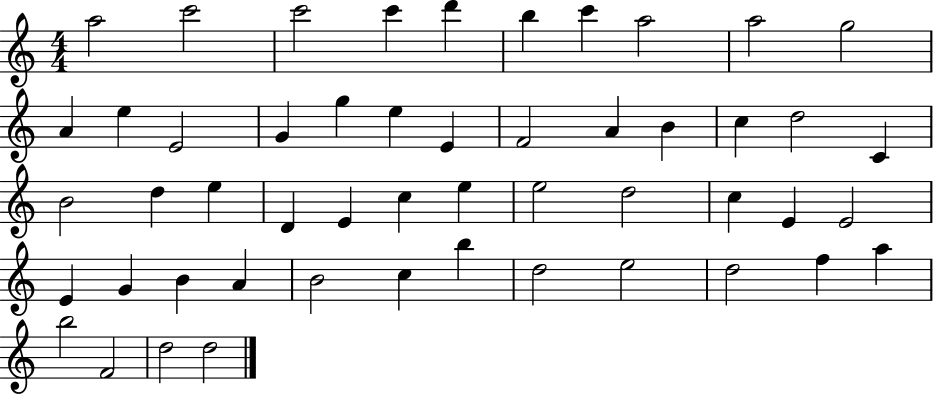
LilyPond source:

{
  \clef treble
  \numericTimeSignature
  \time 4/4
  \key c \major
  a''2 c'''2 | c'''2 c'''4 d'''4 | b''4 c'''4 a''2 | a''2 g''2 | \break a'4 e''4 e'2 | g'4 g''4 e''4 e'4 | f'2 a'4 b'4 | c''4 d''2 c'4 | \break b'2 d''4 e''4 | d'4 e'4 c''4 e''4 | e''2 d''2 | c''4 e'4 e'2 | \break e'4 g'4 b'4 a'4 | b'2 c''4 b''4 | d''2 e''2 | d''2 f''4 a''4 | \break b''2 f'2 | d''2 d''2 | \bar "|."
}